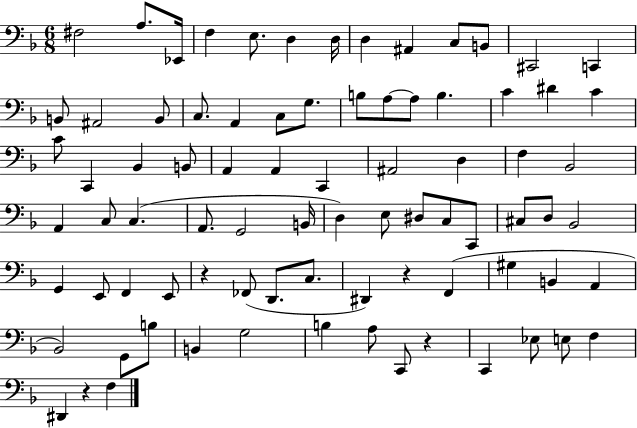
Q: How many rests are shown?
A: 4